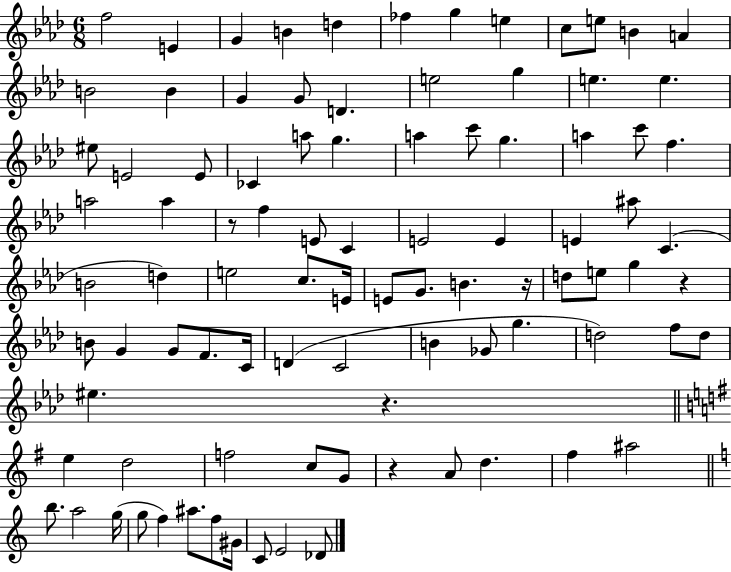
{
  \clef treble
  \numericTimeSignature
  \time 6/8
  \key aes \major
  f''2 e'4 | g'4 b'4 d''4 | fes''4 g''4 e''4 | c''8 e''8 b'4 a'4 | \break b'2 b'4 | g'4 g'8 d'4. | e''2 g''4 | e''4. e''4. | \break eis''8 e'2 e'8 | ces'4 a''8 g''4. | a''4 c'''8 g''4. | a''4 c'''8 f''4. | \break a''2 a''4 | r8 f''4 e'8 c'4 | e'2 e'4 | e'4 ais''8 c'4.( | \break b'2 d''4) | e''2 c''8. e'16 | e'8 g'8. b'4. r16 | d''8 e''8 g''4 r4 | \break b'8 g'4 g'8 f'8. c'16 | d'4( c'2 | b'4 ges'8 g''4. | d''2) f''8 d''8 | \break eis''4. r4. | \bar "||" \break \key g \major e''4 d''2 | f''2 c''8 g'8 | r4 a'8 d''4. | fis''4 ais''2 | \break \bar "||" \break \key a \minor b''8. a''2 g''16( | g''8 f''4) ais''8. f''8 gis'16 | c'8 e'2 des'8 | \bar "|."
}